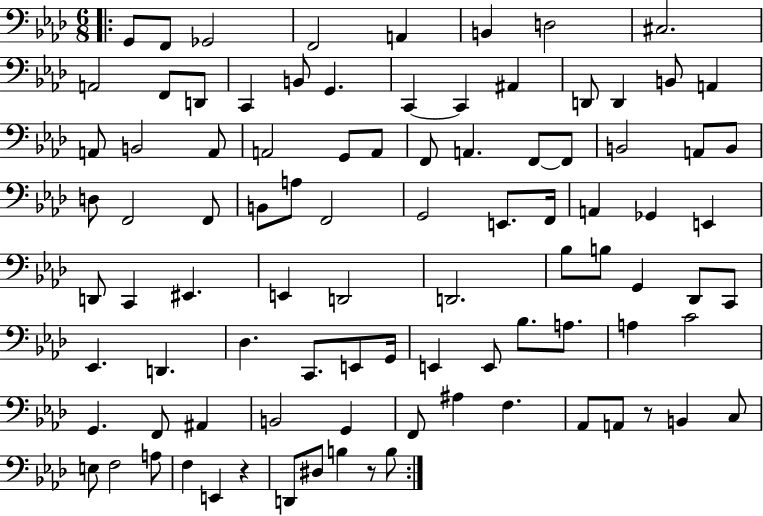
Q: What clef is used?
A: bass